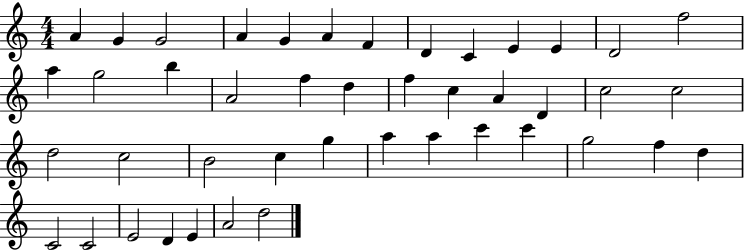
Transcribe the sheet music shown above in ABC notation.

X:1
T:
M:4/4
L:1/8
K:C
A2 G2 G4 | A2 G2 A2 F2 | D2 C2 E2 E2 | D4 f4 |
a2 g4 b2 | A4 f2 d2 | f2 c2 A2 D2 | c4 c4 |
d4 c4 | B4 c2 g2 | a2 a2 c'2 c'2 | g4 f2 d2 |
C4 C4 | E4 D2 E2 | A4 d4 |]